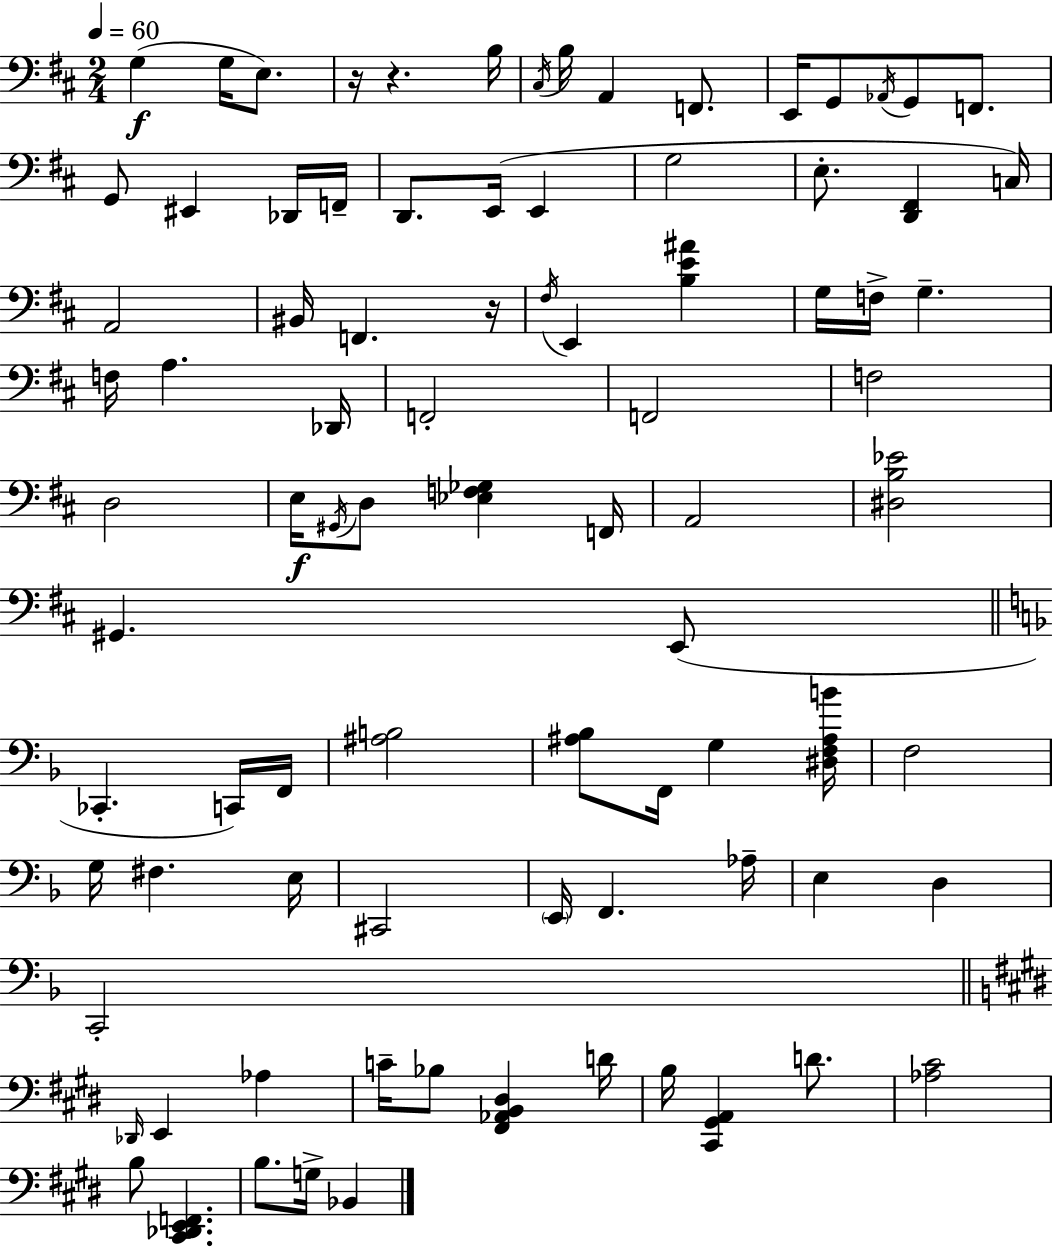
{
  \clef bass
  \numericTimeSignature
  \time 2/4
  \key d \major
  \tempo 4 = 60
  g4(\f g16 e8.) | r16 r4. b16 | \acciaccatura { cis16 } b16 a,4 f,8. | e,16 g,8 \acciaccatura { aes,16 } g,8 f,8. | \break g,8 eis,4 des,16 f,16-- | d,8. e,16( e,4 | g2 | e8.-. <d, fis,>4 c16) | \break a,2 | bis,16 f,4. r16 | \acciaccatura { fis16 } e,4 <b e' ais'>4 | g16 f16-> g4.-- | \break f16 a4. des,16 | f,2-. | f,2 | f2 | \break d2 | e16\f \acciaccatura { gis,16 } d8 <ees f ges>4 f,16 | a,2 | <dis b ees'>2 | \break gis,4. e,8( | \bar "||" \break \key d \minor ces,4.-. c,16) f,16 | <ais b>2 | <ais bes>8 f,16 g4 <dis f ais b'>16 | f2 | \break g16 fis4. e16 | cis,2 | \parenthesize e,16 f,4. aes16-- | e4 d4 | \break c,2-. | \bar "||" \break \key e \major \grace { des,16 } e,4 aes4 | c'16-- bes8 <fis, aes, b, dis>4 d'16 | b16 <cis, gis, a,>4 d'8. | <aes cis'>2 | \break b8 <cis, des, e, f,>4. | b8. g16-> bes,4 | \bar "|."
}